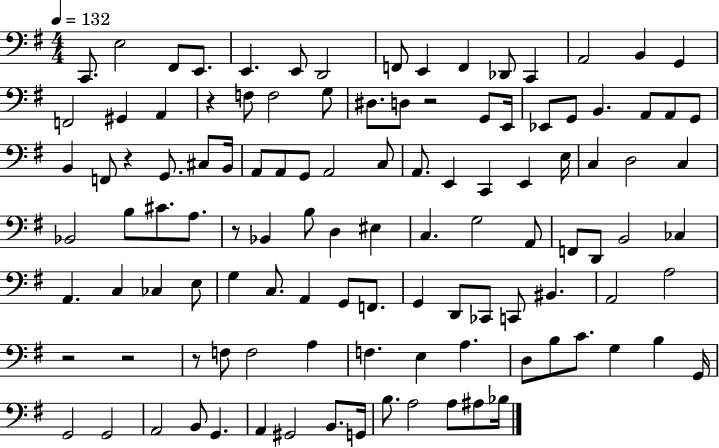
X:1
T:
M:4/4
L:1/8
Q:1/4=132
K:G clef=bass
C,,3/2 E,4 F,, E,,3/2 | E,,3 E,, D,,4 | =F,, E,,2 =F,,2 _D,, C,,2 | A,,4 B,,2 G,,2 |
=F,,4 ^G,,2 A,,2 | z2 =F, =F,4 G, | ^D,3/2 =D, z4 G,, E,,/2 | _E,, G,, B,,3 A,, A,, G,, |
B,,2 =F,, z2 G,,3/2 ^C, B,,/2 | A,, A,, G,, A,,4 C, | A,,3/2 E,,2 C,,2 E,,2 E,/2 | C,2 D,4 C,2 |
_B,,4 =B, ^C3/2 A,3/2 | z _B,,2 =B, D,2 ^E,2 | C,3 G,4 A,, | =F,, D,, B,,4 _C,2 |
A,,3 C,2 _C,2 E, | G,2 C,3/2 A,,2 G,, =F,,3/2 | G,,2 D,, _C,, =C,, ^B,,3 | A,,4 A,4 |
z4 z4 | z =F, =F,4 A,2 | =F,3 E,2 A,3 | D, B, C3/2 G,2 B,2 G,,/2 |
G,,4 G,,4 | A,,4 B,, G,,3 | A,,2 ^G,,4 B,,3/2 =G,,/2 | B,3/2 A,4 A, ^A, _B,/2 |]